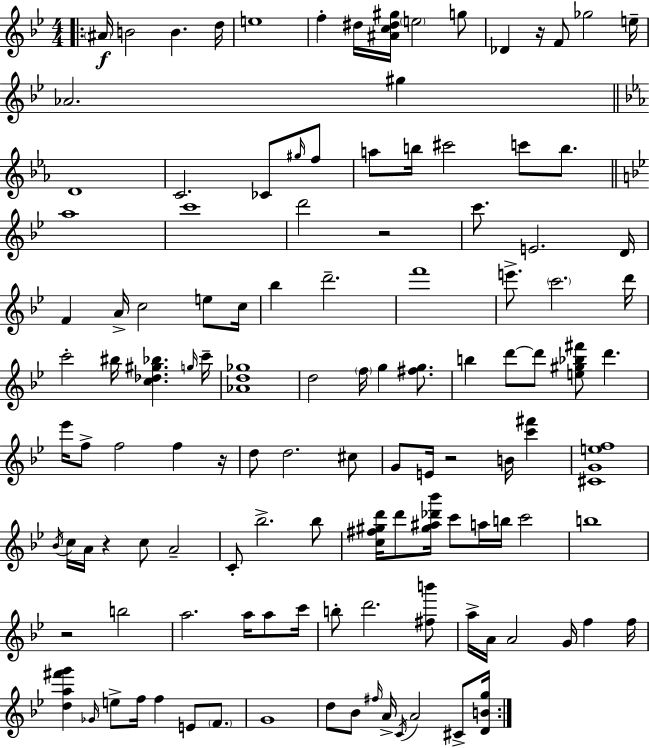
X:1
T:
M:4/4
L:1/8
K:Bb
|: !f!^A/2 =B4 =B3 d/2 | =e8 | .f2 ^d/2 [^Ac^d^g]/2 =e4 =g | _D2 z/2 F _g4 !tenuto!=e/2 |
_A6 ^g2 ||
K:Eb
D8 | C6 _C {^g/2} f | =a =b/2 ^c'4 =c' =b3/2 ||
K:Gm
a8 | c'8 | d'4 z4 | c'3/2 =E6 D/2 |
F2 !accent!A/2 c4 =e c/2 | b2 !tenuto!d'6 | f'8 | !accent!=e'3/2 c'6 d'/2 |
.c'4 ^b/2 [c_d^g_b]3 {=g/2} !tenuto!c'/2 | [_Ad_g]8 | d4 f/2 g2 [^fg]3/2 | =b2 d'- d' [=e^g_b^f'] d'3 |
e'/2 !accent!f f4 f2 z/2 | d d6 ^c | G =E/2 z4 =B/2 [c'^f']2 | [^CG=ef]8 |
{/B/2} c/2 A/2 z2 c !tenuto!A4 | .C !accent!b6 b | [c^f^gd']/2 d' [^g^a_d'b']/2 c' =a/2 =b/2 c'4 | =b8 |
z4 =b4 | a6 a/2 a c'/2 | .=b d'6 [^f=b'] | !accent!a/2 A/2 A4 G/2 f2 f/2 |
[da^f'g']2 {_G/2} !accent!=e =f/2 =f2 =E =F3/2 | G8 | d B {^f/2} !accent!A/2 {/C/2} A4 !accent!^C [D=Bg]/2 :|